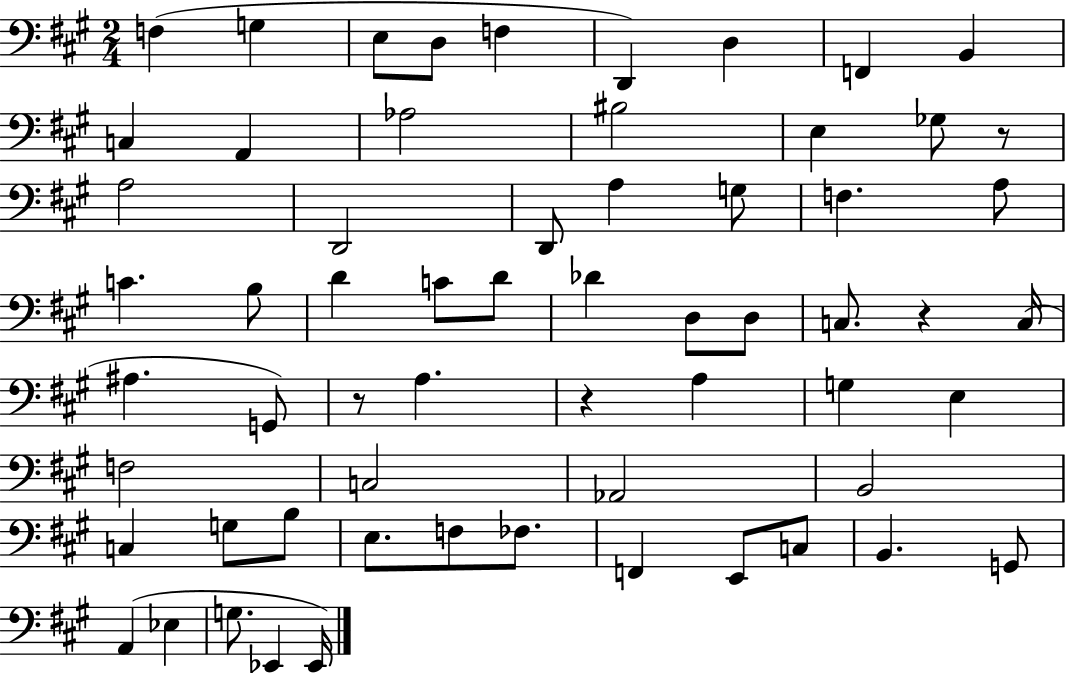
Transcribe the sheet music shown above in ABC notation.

X:1
T:
M:2/4
L:1/8
K:A clef=bass
(=F,2 =G,2 | E, D, =F,2 | D,,2) D,2 | =F,,2 B,,2 |
=C,2 A,,2 | _A,4 | ^B,4 | E,2 _G, z |
A,4 | D,,4 | D,, A,2 =G, | =F,3 A, |
=C3 B, | D2 =C D | _D2 =D, =D, | =C,3/2 z2 (=C,/2 |
^A,3 =G,,) | z A,3 | z2 A,2 | =G,2 E,2 |
=F,4 | =C,4 | _A,,4 | B,,4 |
=C,2 =G, B, | E,3/2 =F, _F,3/2 | =F,,2 E,, =C, | B,,3 =G,, |
(A,,2 _E,2 | =G,3/2 _E,,2 _E,,/2) |]